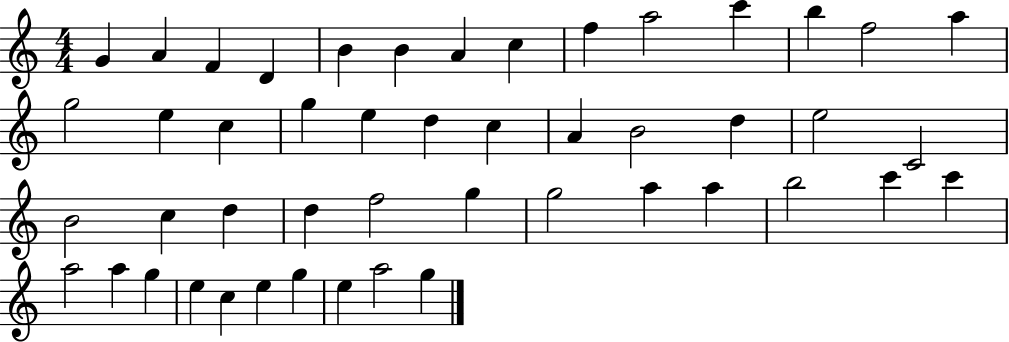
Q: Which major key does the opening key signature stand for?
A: C major